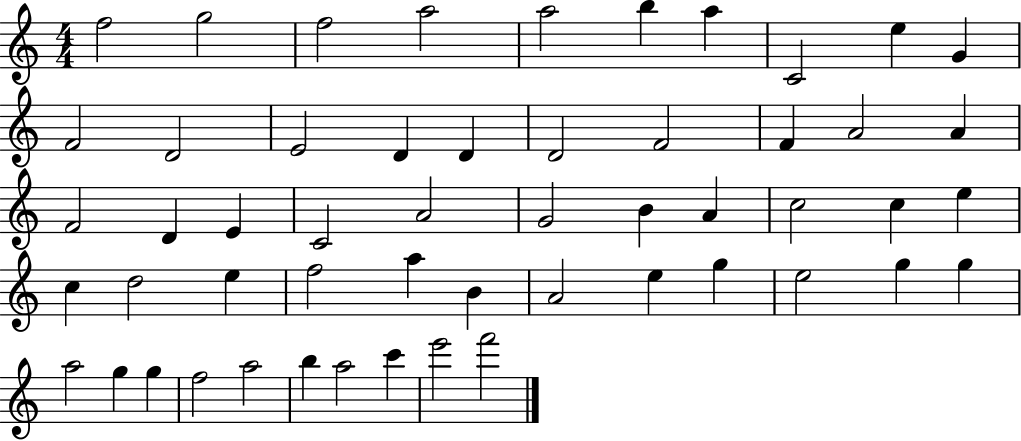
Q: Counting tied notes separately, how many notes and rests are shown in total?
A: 53